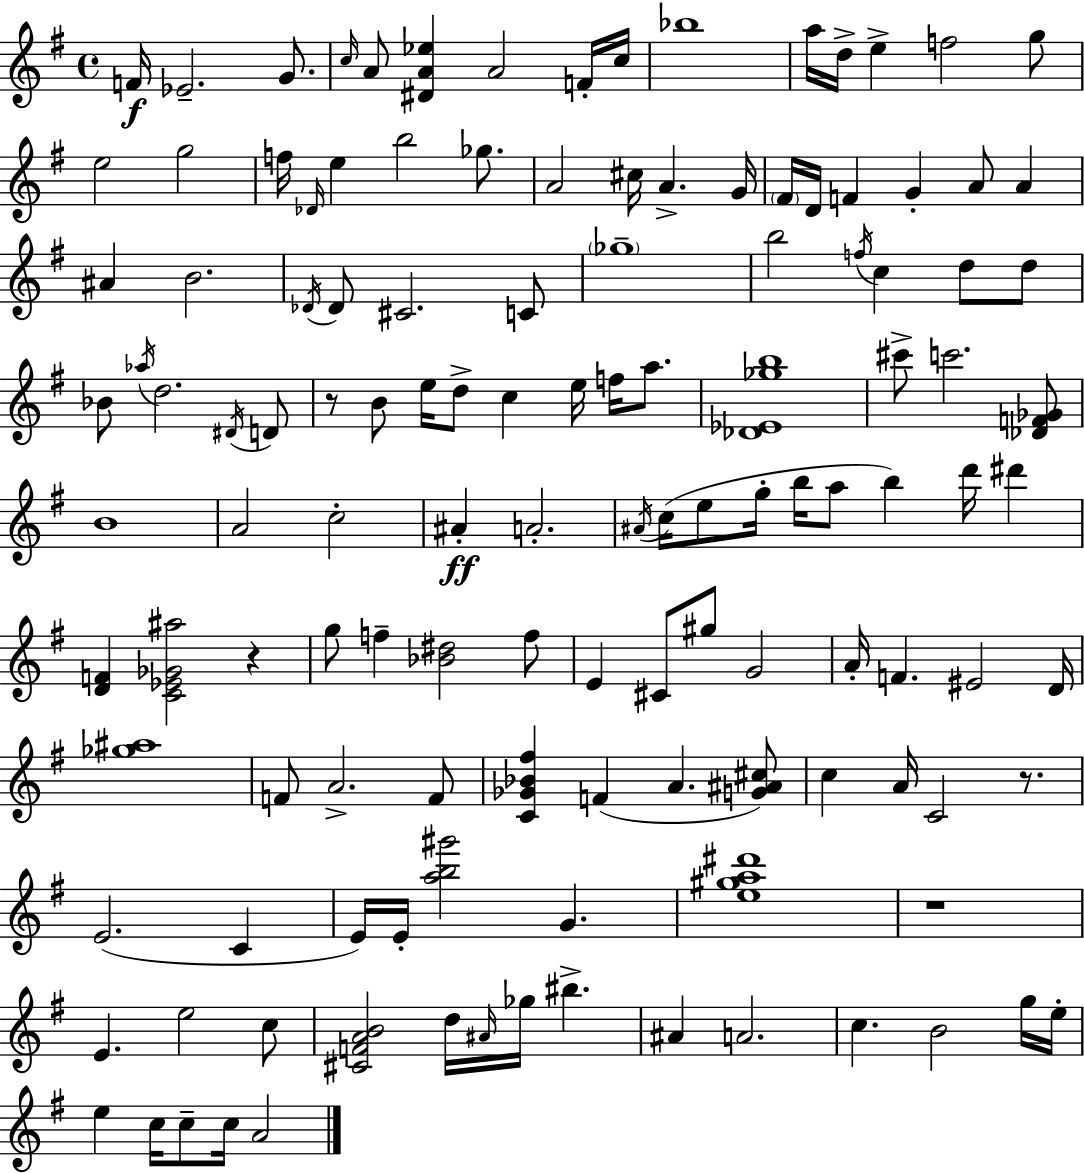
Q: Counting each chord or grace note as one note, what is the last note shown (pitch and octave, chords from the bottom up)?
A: A4